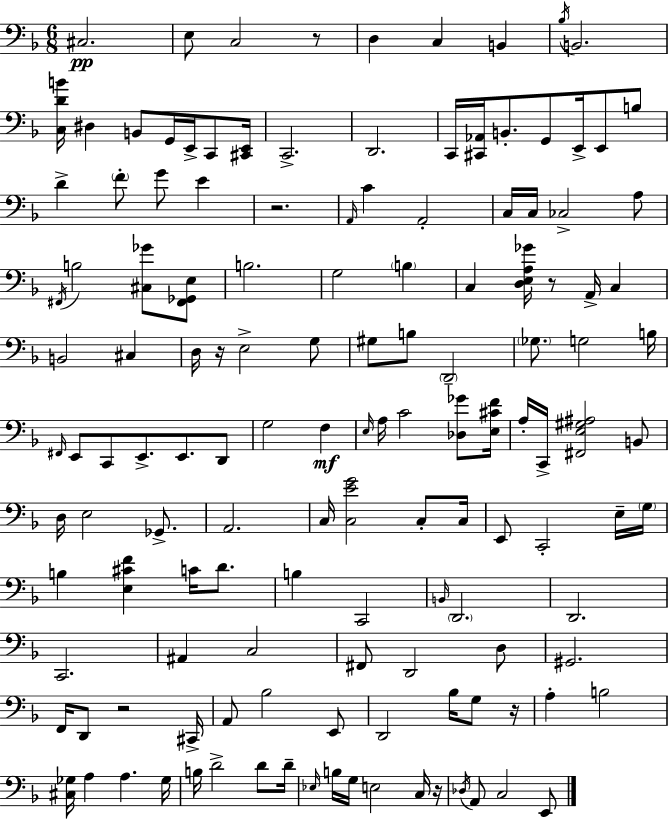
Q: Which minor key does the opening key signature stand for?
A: D minor